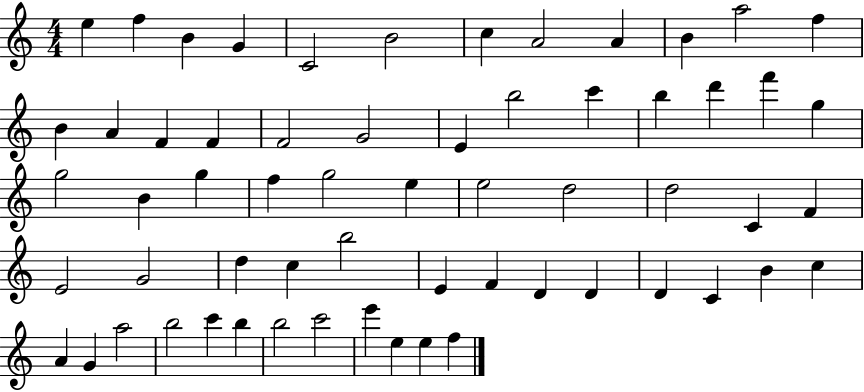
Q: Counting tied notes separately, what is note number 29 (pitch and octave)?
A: F5